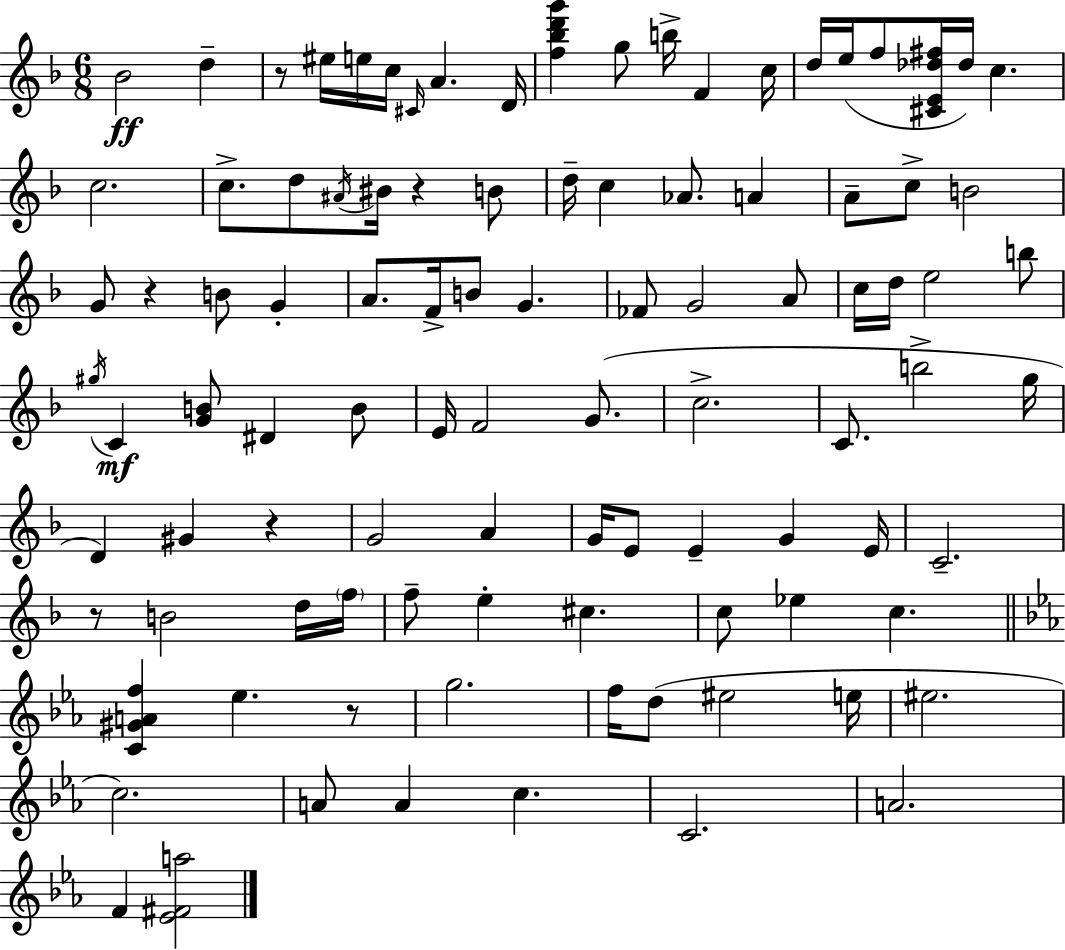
{
  \clef treble
  \numericTimeSignature
  \time 6/8
  \key f \major
  bes'2\ff d''4-- | r8 eis''16 e''16 c''16 \grace { cis'16 } a'4. d'16 | <f'' bes'' d''' g'''>4 g''8 b''16-> f'4 c''16 | d''16 e''16( f''8 <cis' e' des'' fis''>16 des''16) c''4. | \break c''2. | c''8.-> d''8 \acciaccatura { ais'16 } bis'16 r4 b'8 | d''16-- c''4 aes'8. a'4 | a'8-- c''8-> b'2 | \break g'8 r4 b'8 g'4-. | a'8. f'16-> b'8 g'4. | fes'8 g'2 a'8 | c''16 d''16 e''2 b''8 | \break \acciaccatura { gis''16 }\mf c'4 <g' b'>8 dis'4 b'8 | e'16 f'2 g'8.( | c''2.-> | c'8. b''2-> g''16 | \break d'4) gis'4 r4 | g'2 a'4 | g'16 e'8 e'4-- g'4 e'16 | c'2.-- | \break r8 b'2 d''16 \parenthesize f''16 | f''8-- e''4-. cis''4. | c''8 ees''4 c''4. | \bar "||" \break \key ees \major <c' gis' a' f''>4 ees''4. r8 | g''2. | f''16 d''8( eis''2 e''16 | eis''2. | \break c''2.) | a'8 a'4 c''4. | c'2. | a'2. | \break f'4 <ees' fis' a''>2 | \bar "|."
}